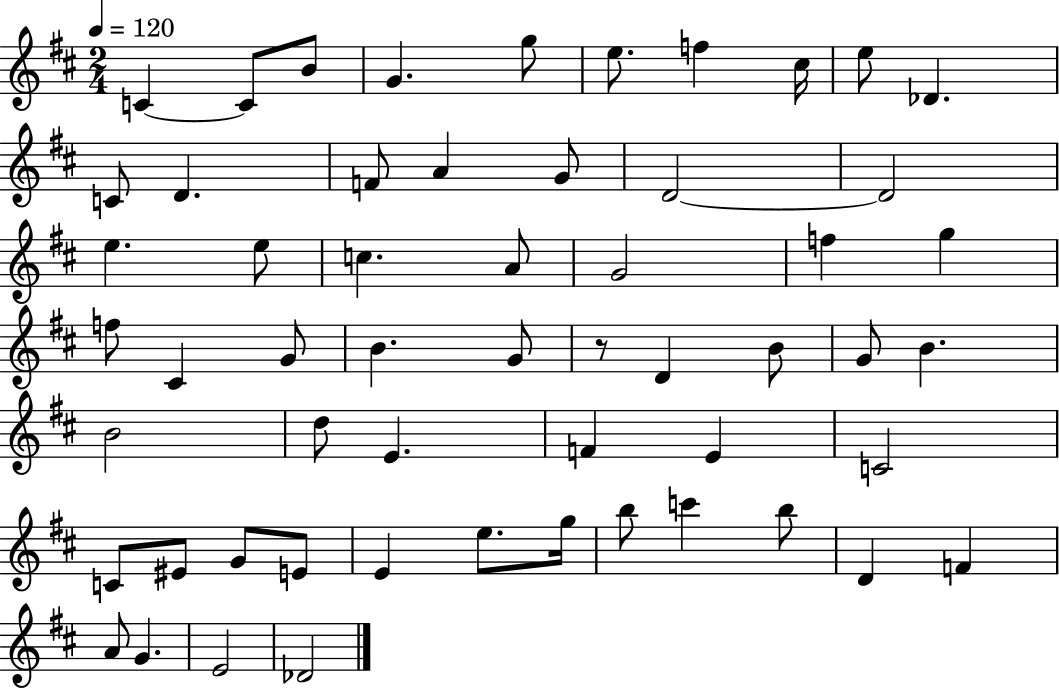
X:1
T:
M:2/4
L:1/8
Q:1/4=120
K:D
=C2- =C B | G3 g | e3/2 =f2 c/2 | e _D3 |
=C D3 | =F A2 G | D4- | D4 |
e3 e | =c3 A | G4 | =f2 g2 |
=f C2 G | B3 G | z D2 B | G B3 |
B4 | d E3 | =F2 E2 | =C4 |
=C ^E G =E | E2 e3/2 g/2 | b =c'2 b | D2 =F2 |
A G3 | E4 | _D4 |]